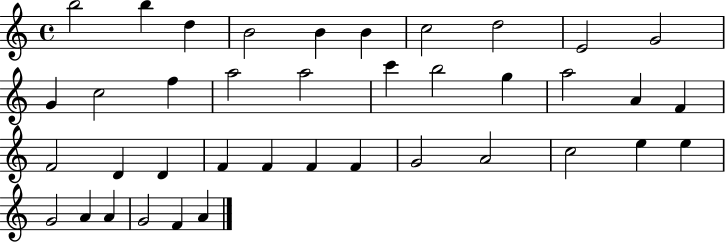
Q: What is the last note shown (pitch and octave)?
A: A4